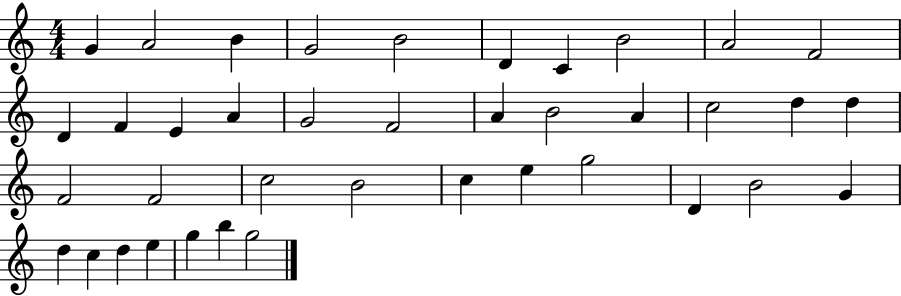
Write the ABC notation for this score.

X:1
T:
M:4/4
L:1/8
K:C
G2 A4 B2 | G4 B4 | D2 C2 B4 | A4 F4 |
D2 F2 E2 A2 | G4 F4 | A2 B4 A2 | c4 d2 d2 |
F4 F4 | c4 B4 | c2 e2 g4 | D2 B4 G2 |
d2 c2 d2 e2 | g2 b2 g4 |]